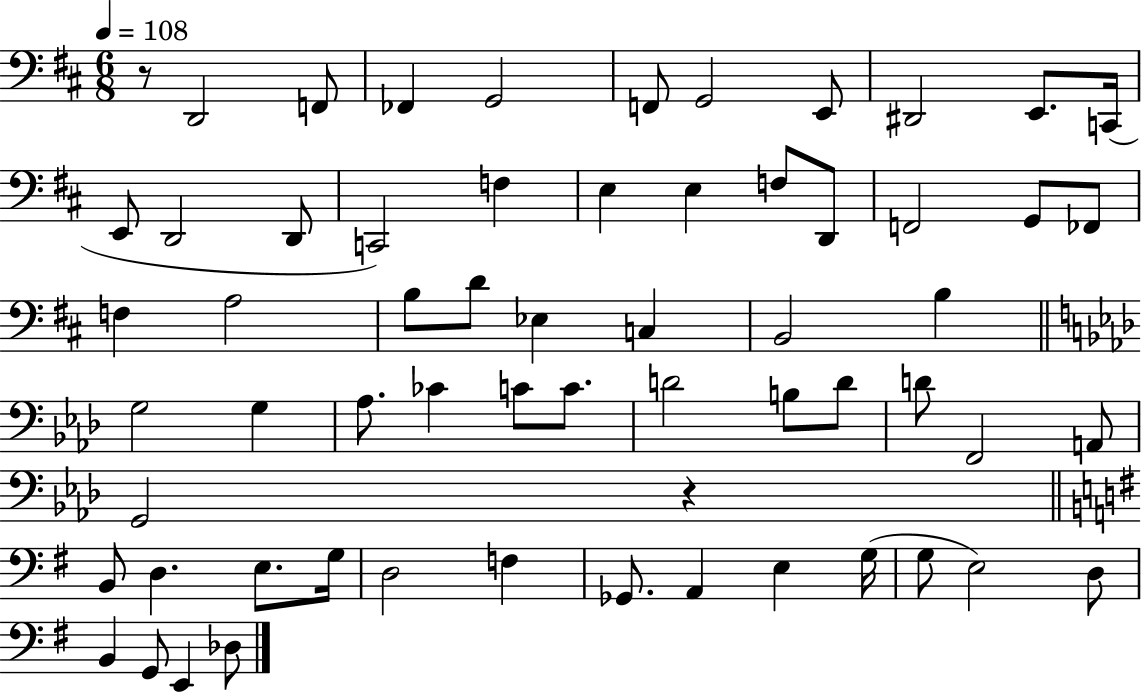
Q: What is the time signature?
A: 6/8